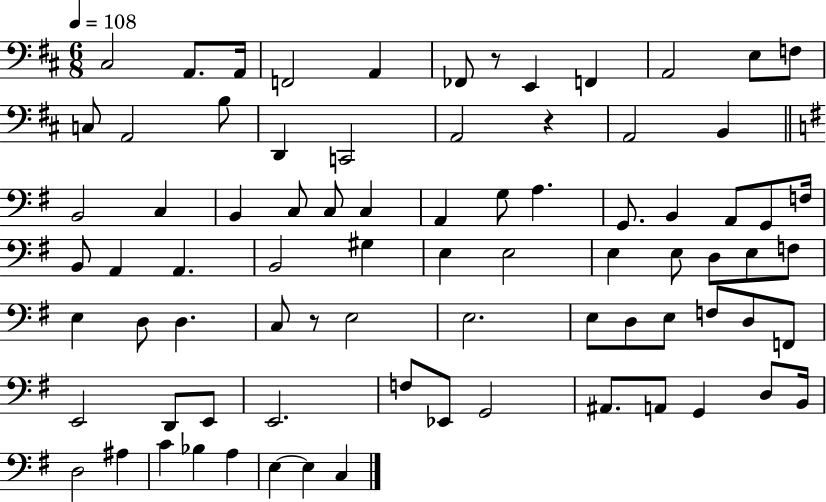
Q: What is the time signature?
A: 6/8